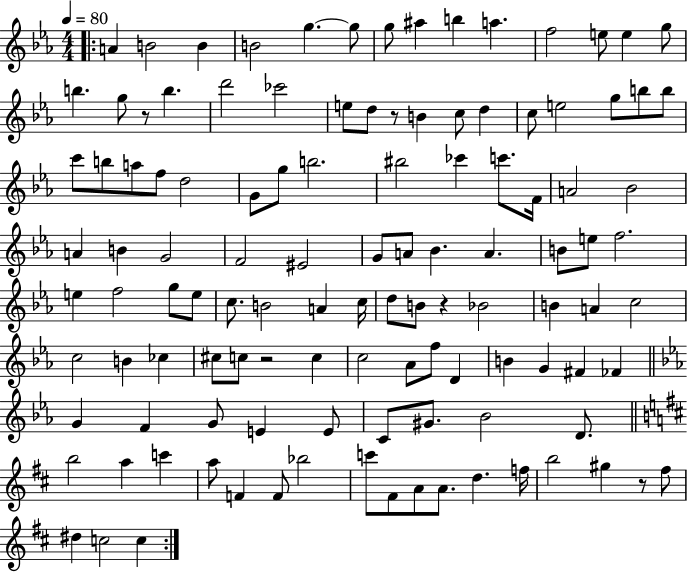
{
  \clef treble
  \numericTimeSignature
  \time 4/4
  \key ees \major
  \tempo 4 = 80
  \repeat volta 2 { \bar ".|:" a'4 b'2 b'4 | b'2 g''4.~ g''8 | g''8 ais''4 b''4 a''4. | f''2 e''8 e''4 g''8 | \break b''4. g''8 r8 b''4. | d'''2 ces'''2 | e''8 d''8 r8 b'4 c''8 d''4 | c''8 e''2 g''8 b''8 b''8 | \break c'''8 b''8 a''8 f''8 d''2 | g'8 g''8 b''2. | bis''2 ces'''4 c'''8. f'16 | a'2 bes'2 | \break a'4 b'4 g'2 | f'2 eis'2 | g'8 a'8 bes'4. a'4. | b'8 e''8 f''2. | \break e''4 f''2 g''8 e''8 | c''8. b'2 a'4 c''16 | d''8 b'8 r4 bes'2 | b'4 a'4 c''2 | \break c''2 b'4 ces''4 | cis''8 c''8 r2 c''4 | c''2 aes'8 f''8 d'4 | b'4 g'4 fis'4 fes'4 | \break \bar "||" \break \key ees \major g'4 f'4 g'8 e'4 e'8 | c'8 gis'8. bes'2 d'8. | \bar "||" \break \key b \minor b''2 a''4 c'''4 | a''8 f'4 f'8 bes''2 | c'''8 fis'8 a'8 a'8. d''4. f''16 | b''2 gis''4 r8 fis''8 | \break dis''4 c''2 c''4 | }
}